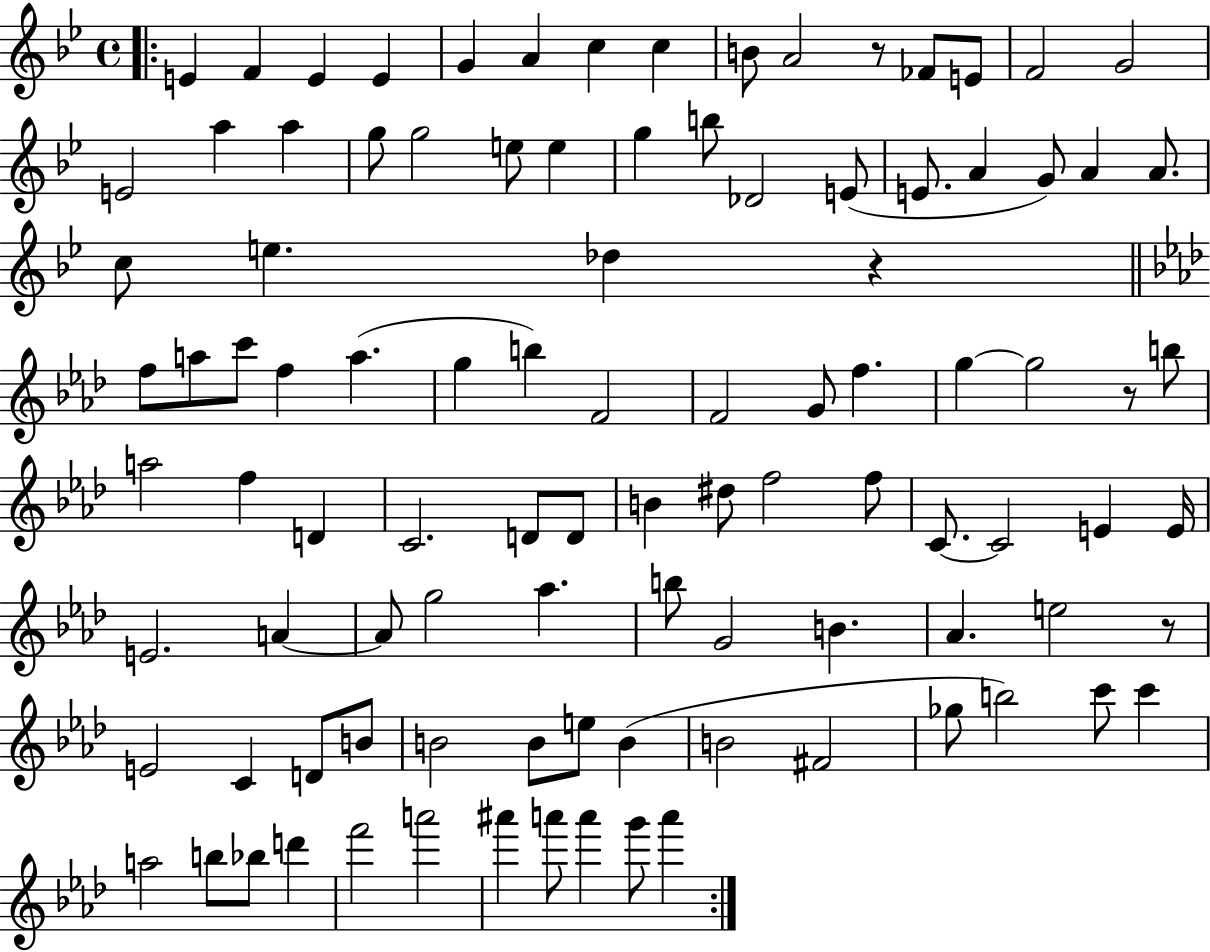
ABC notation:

X:1
T:
M:C
L:1/8
K:Bb
|: =E2 F2 =E2 =E2 | G2 A2 c2 c2 | =B A4 z _F =E | F4 G4 |
=E4 a2 a2 | g g4 =e =e2 | g2 =b _D4 (=E | =E3/2 A2 G) A2 A3/2 |
c =e3 _d2 z2 ||
K:Fm
f =a c' f2 (=a3 | g2 =b2) F4 | F4 G f3 | g2- g4 z =b |
=a4 f2 =D2 | C6 =D =D | =B2 ^d f4 f | C3/2- C4 =E2 =E/2 |
=E6 =A2- | =A g4 _a3 | =b G4 =B3 | A3 =e4 z |
=E4 C2 =D =B | =B4 =B =e (=B2 | =B4 ^F4 | _g =b4) c' c'2 |
=a4 =b _b =d'2 | f'4 =a'4 | ^a'2 =a' =a'2 g' =a'2 :|